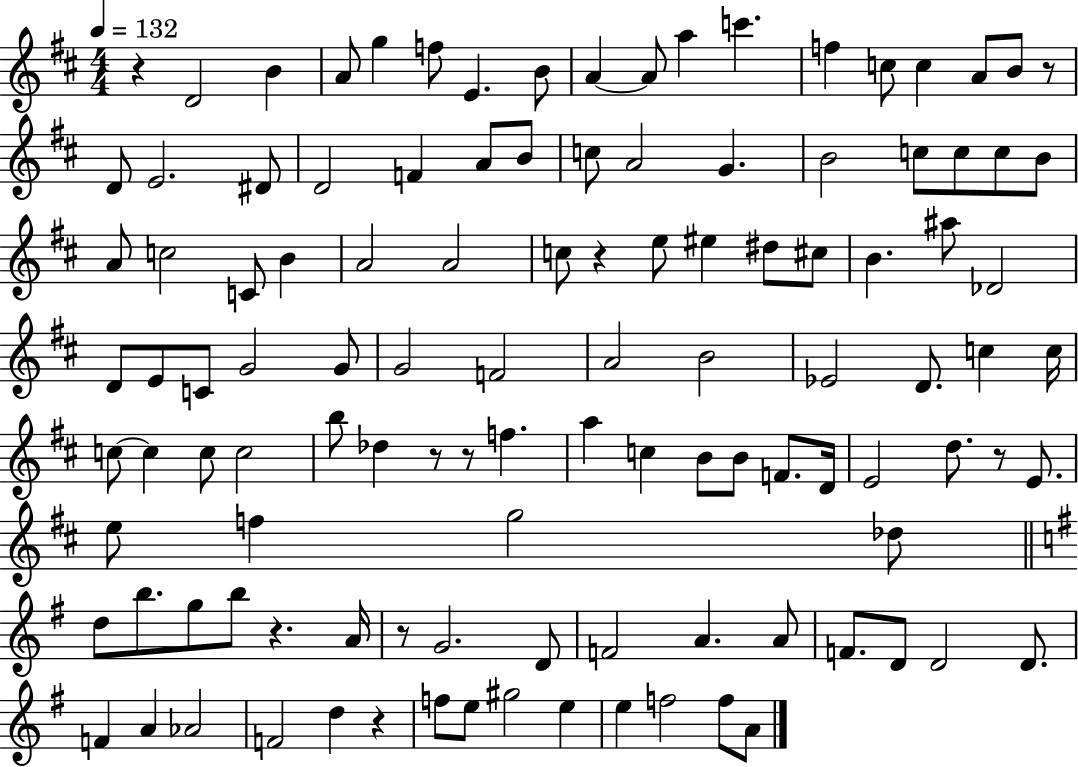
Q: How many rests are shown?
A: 9